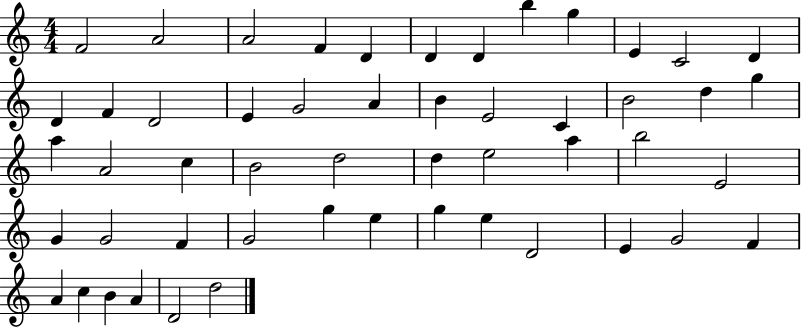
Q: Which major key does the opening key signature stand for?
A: C major